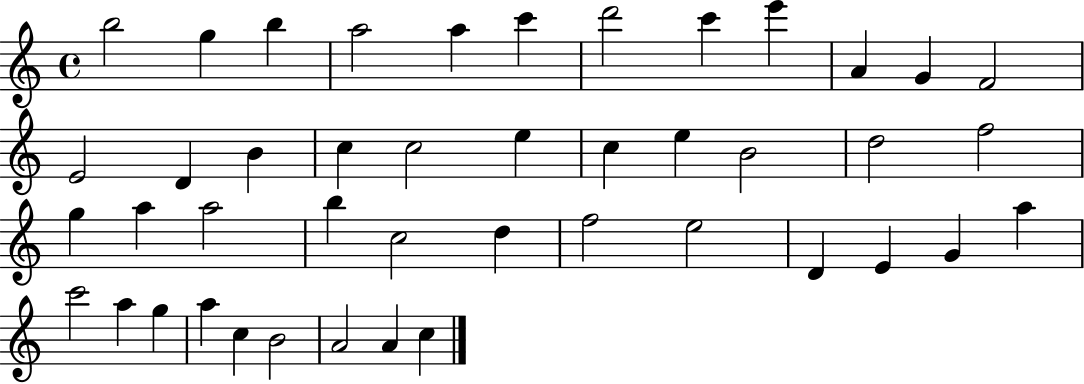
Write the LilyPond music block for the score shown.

{
  \clef treble
  \time 4/4
  \defaultTimeSignature
  \key c \major
  b''2 g''4 b''4 | a''2 a''4 c'''4 | d'''2 c'''4 e'''4 | a'4 g'4 f'2 | \break e'2 d'4 b'4 | c''4 c''2 e''4 | c''4 e''4 b'2 | d''2 f''2 | \break g''4 a''4 a''2 | b''4 c''2 d''4 | f''2 e''2 | d'4 e'4 g'4 a''4 | \break c'''2 a''4 g''4 | a''4 c''4 b'2 | a'2 a'4 c''4 | \bar "|."
}